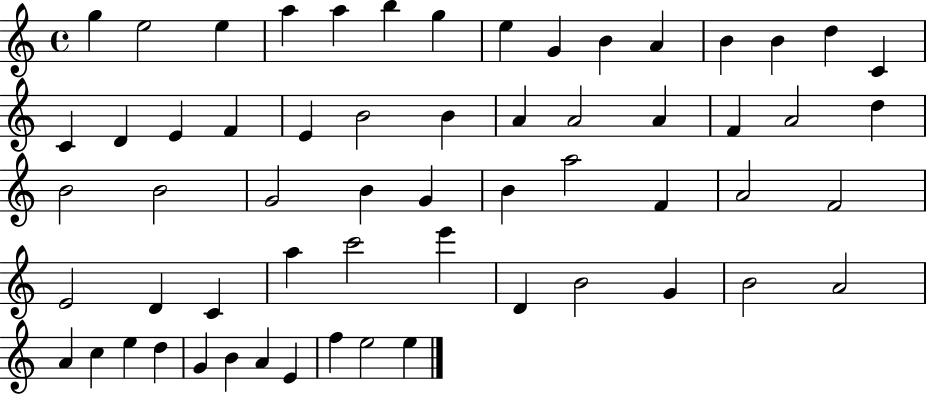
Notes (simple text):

G5/q E5/h E5/q A5/q A5/q B5/q G5/q E5/q G4/q B4/q A4/q B4/q B4/q D5/q C4/q C4/q D4/q E4/q F4/q E4/q B4/h B4/q A4/q A4/h A4/q F4/q A4/h D5/q B4/h B4/h G4/h B4/q G4/q B4/q A5/h F4/q A4/h F4/h E4/h D4/q C4/q A5/q C6/h E6/q D4/q B4/h G4/q B4/h A4/h A4/q C5/q E5/q D5/q G4/q B4/q A4/q E4/q F5/q E5/h E5/q